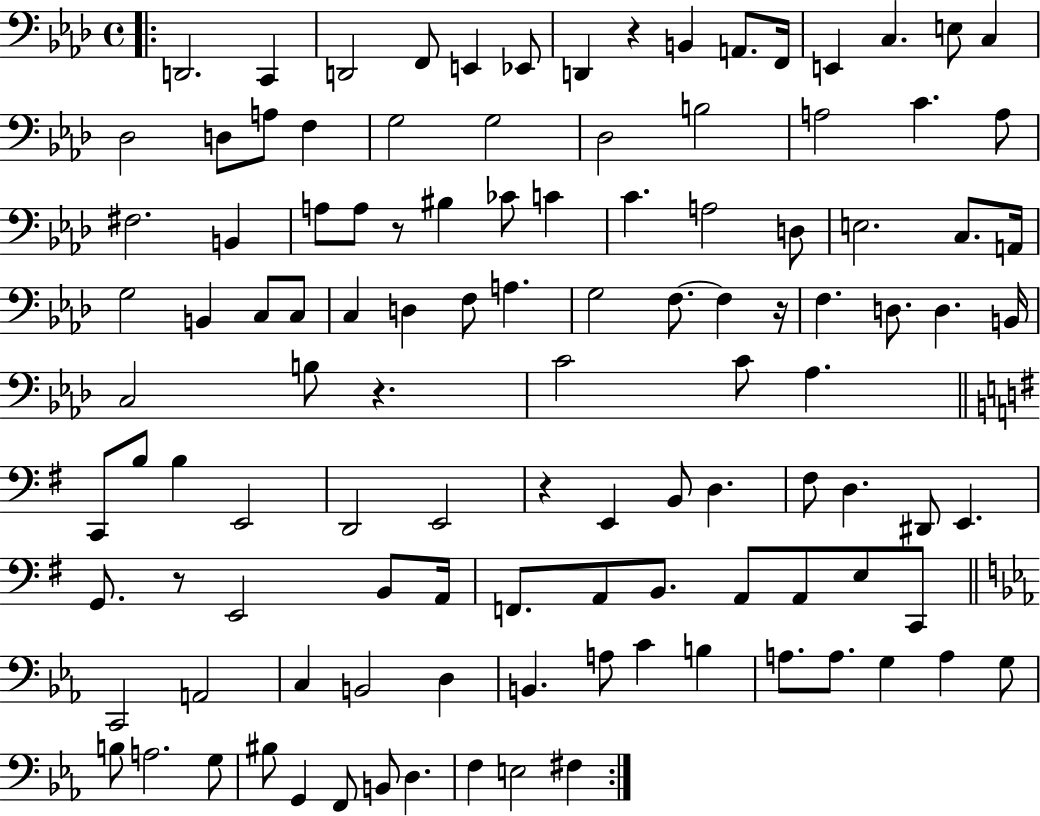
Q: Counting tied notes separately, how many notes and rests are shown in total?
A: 113